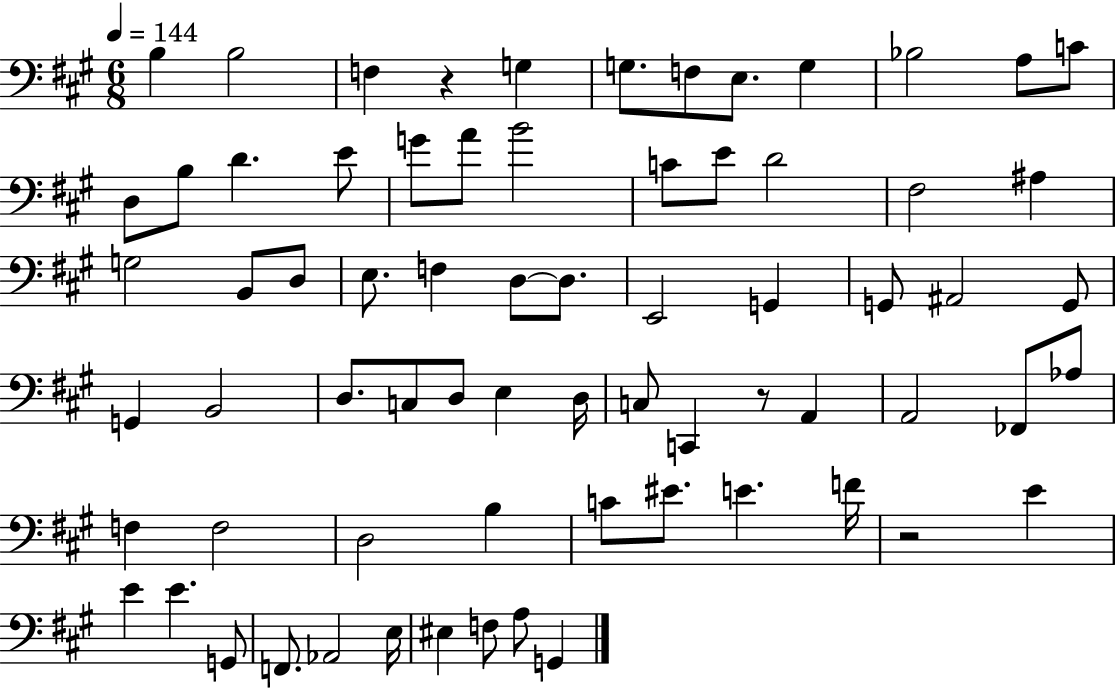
{
  \clef bass
  \numericTimeSignature
  \time 6/8
  \key a \major
  \tempo 4 = 144
  b4 b2 | f4 r4 g4 | g8. f8 e8. g4 | bes2 a8 c'8 | \break d8 b8 d'4. e'8 | g'8 a'8 b'2 | c'8 e'8 d'2 | fis2 ais4 | \break g2 b,8 d8 | e8. f4 d8~ d8. | e,2 g,4 | g,8 ais,2 g,8 | \break g,4 b,2 | d8. c8 d8 e4 d16 | c8 c,4 r8 a,4 | a,2 fes,8 aes8 | \break f4 f2 | d2 b4 | c'8 eis'8. e'4. f'16 | r2 e'4 | \break e'4 e'4. g,8 | f,8. aes,2 e16 | eis4 f8 a8 g,4 | \bar "|."
}